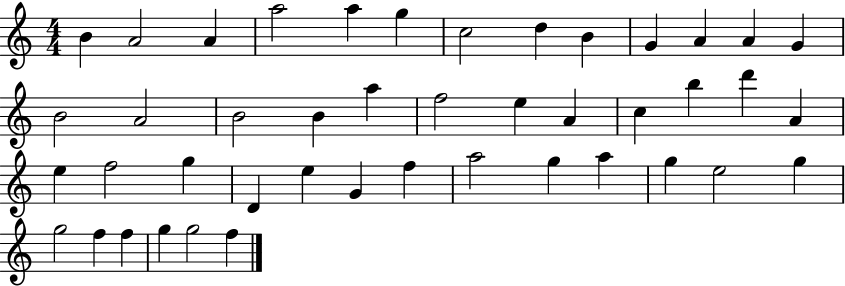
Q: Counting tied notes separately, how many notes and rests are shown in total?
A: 44